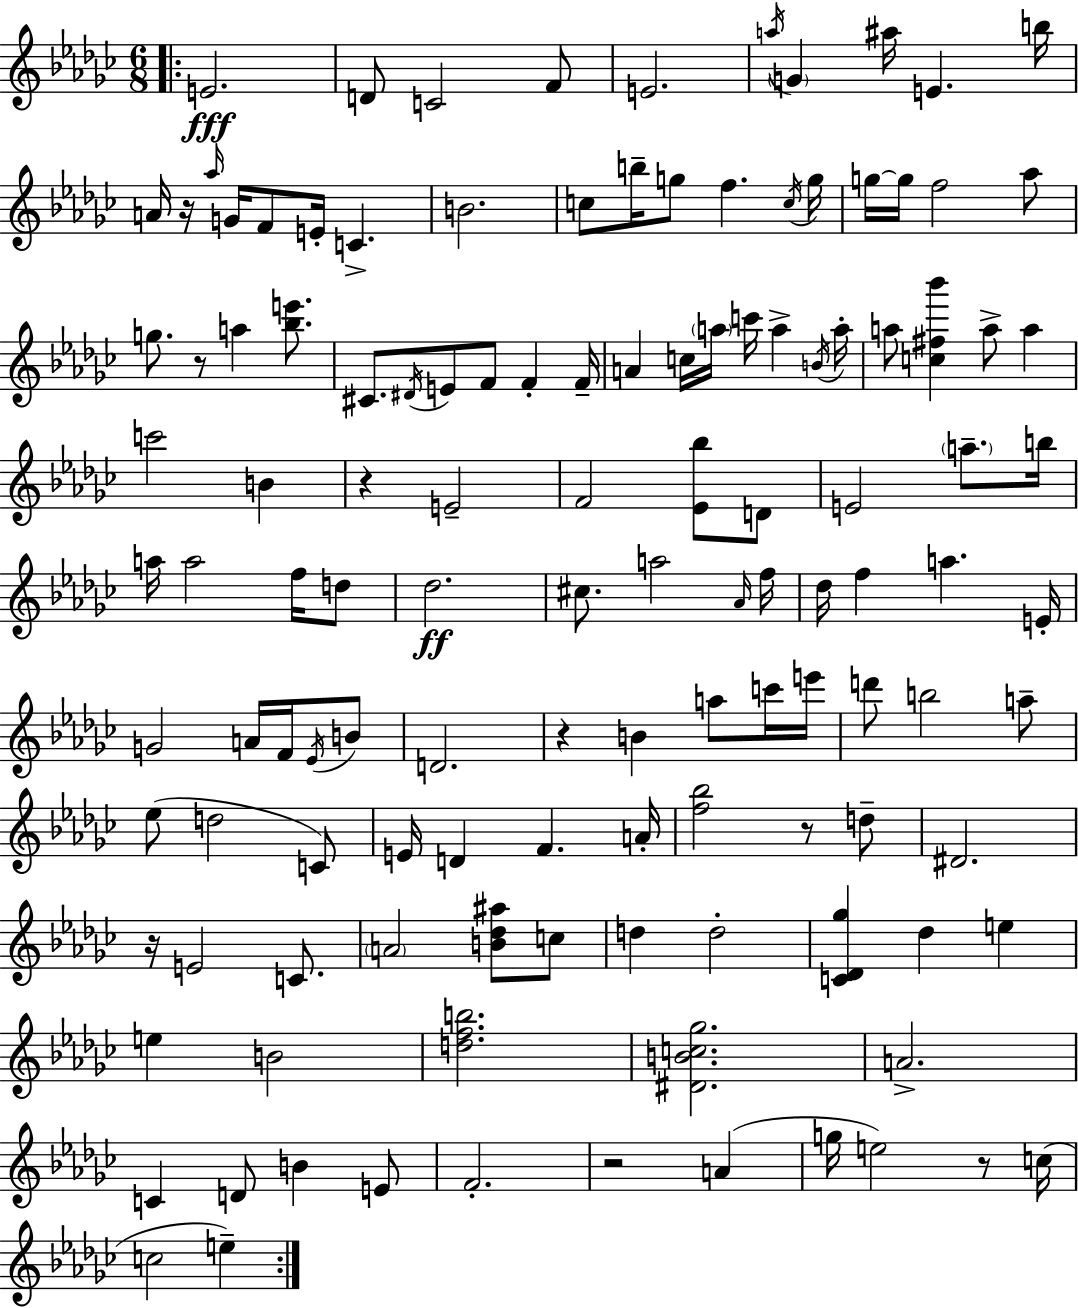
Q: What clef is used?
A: treble